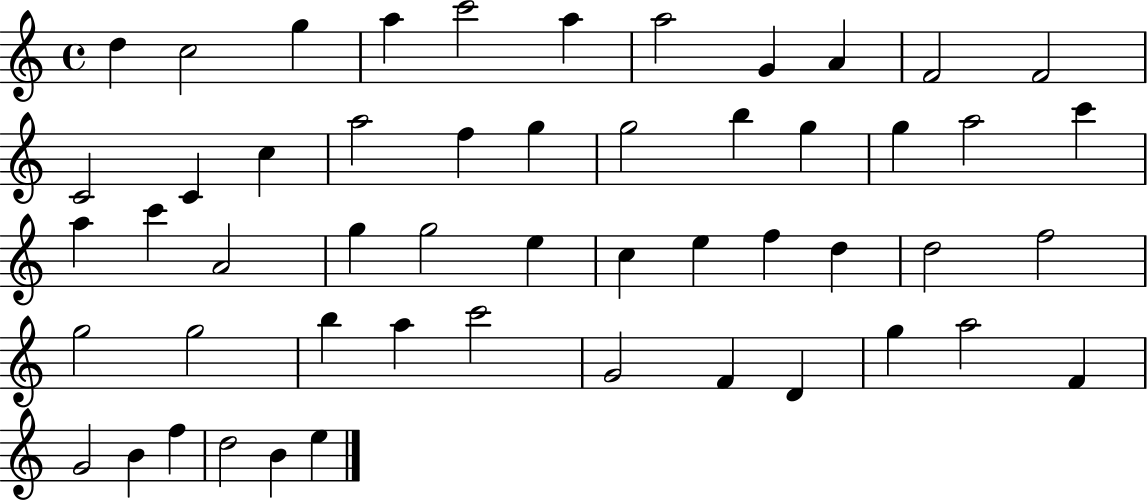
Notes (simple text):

D5/q C5/h G5/q A5/q C6/h A5/q A5/h G4/q A4/q F4/h F4/h C4/h C4/q C5/q A5/h F5/q G5/q G5/h B5/q G5/q G5/q A5/h C6/q A5/q C6/q A4/h G5/q G5/h E5/q C5/q E5/q F5/q D5/q D5/h F5/h G5/h G5/h B5/q A5/q C6/h G4/h F4/q D4/q G5/q A5/h F4/q G4/h B4/q F5/q D5/h B4/q E5/q